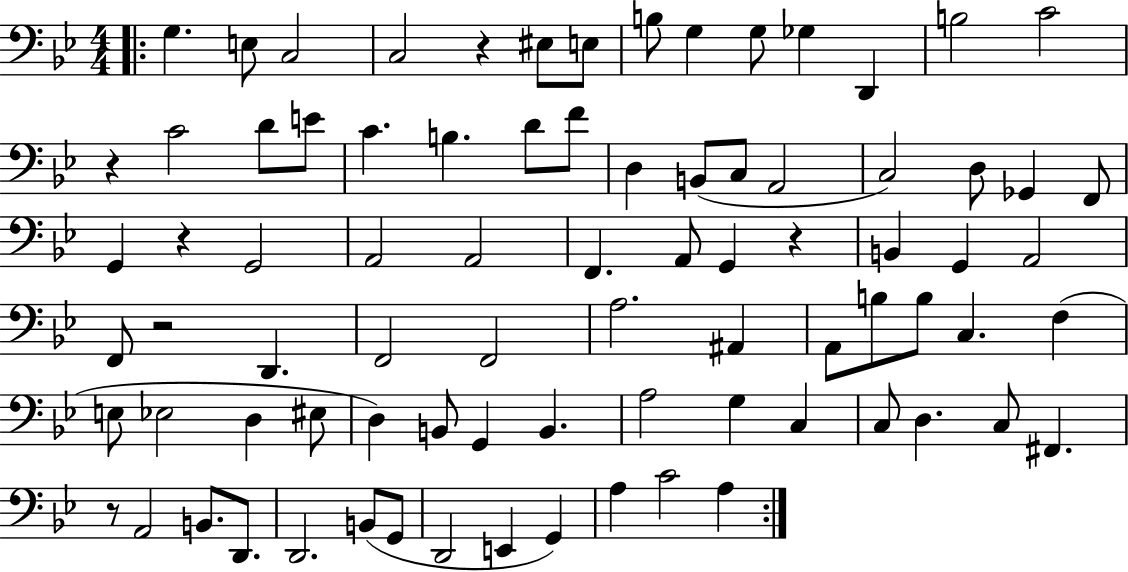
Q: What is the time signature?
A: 4/4